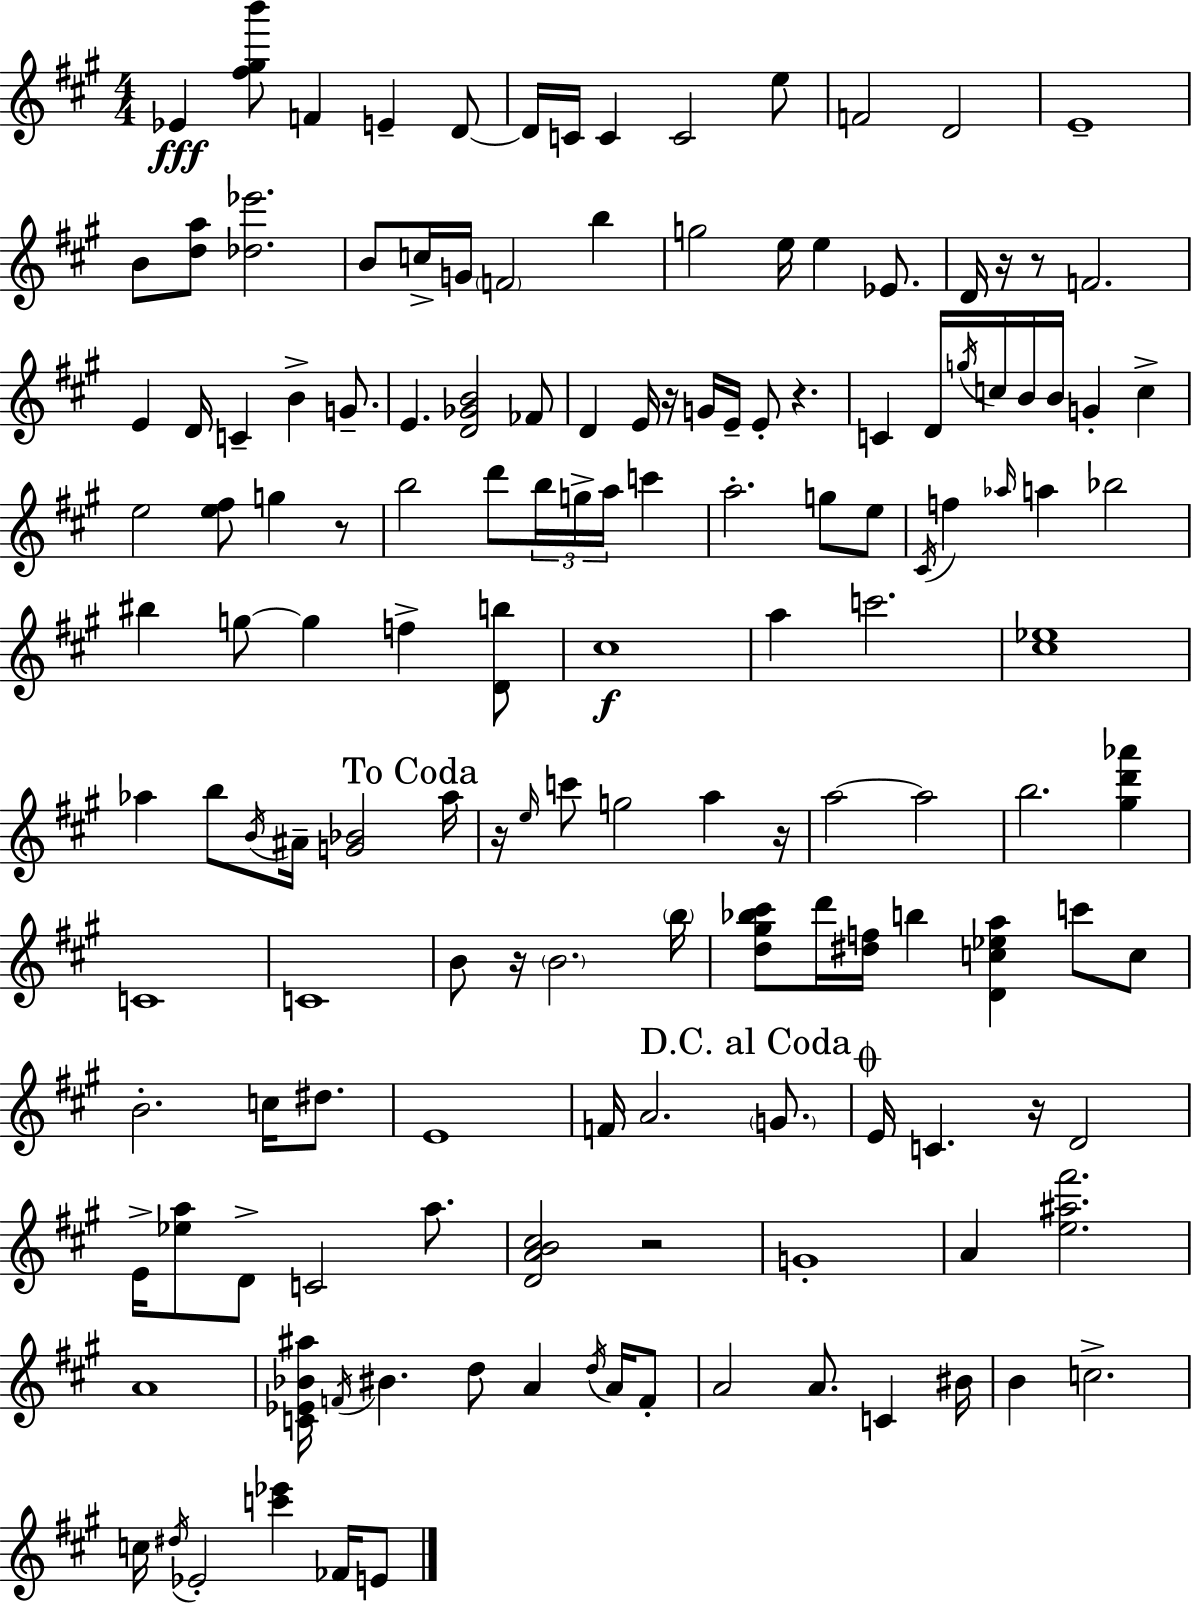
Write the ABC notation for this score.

X:1
T:
M:4/4
L:1/8
K:A
!fff!_E2 [fgb'] =F2 !tenuto!=E2 D- | D/2 =C/2 =C2 =C4 e | =F4 D4 | !tenuto!E8 |
B [da] [_d_e']6 | B !accent!=c/2 =G/2 =F4 b2 | =g4 e/2 e2 _E3/2 | D/2 z/2 z =F6 |
E2 D/2 !tenuto!=C2 !accent!B2 !tenuto!=G3/2 | E3 [D_GB]4 _F | D2 E/2 z/2 =G/2 !tenuto!E/2 .E z3 | =C2 D/2 {/=g/2} =c/2 B/2 B/2 .=G2 !accent!=c2 |
e4 [ef] =g2 z | b4 d' (3b/2 !accent!=g/2 a/2 =c'2 | .a6 =g e | {/C/2} =f2 {_a/2} =a2 _b4 |
^b2 =g- =g2 !accent!=f2 [D=b] | !f!c8 | a2 =c'6 | [c_e]8 |
_a2 b {/B/2} !tenuto!^A/2 [=G_B]4 _a/2 "^To Coda"| z/2 {e/2} =c' =g4 a2 z/2 | a4- a4 | b6 [gd'_a']2 |
=C8 | =C8 | B z/2 B6 b/2 | [dg_bc'] d'/2 [^d=f]/2 =b2 [=D=c_ea]2 =c' =c |
.B6 =c/2 ^d3/2 | E8 | =F/2 A6 =G3/2 "^D.C. al Coda"| !coda!E/2 =C3 z/2 D4 |
!accent!E/2 [_ea] !accent!D =C4 a3/2 | [DABc]4 z4 | .=G8 | A2 [e^af']6 |
A8 | [=C_E_B^a]/2 {/=F/2} ^B3 d =A2 {/d/2} =A/2 .=F | A4 A3/2 =C2 ^B/2 | B2 !accent!=c6 |
=c/2 {/^d/2} ._E4 [=c'_e']2 _F/2 =E |]